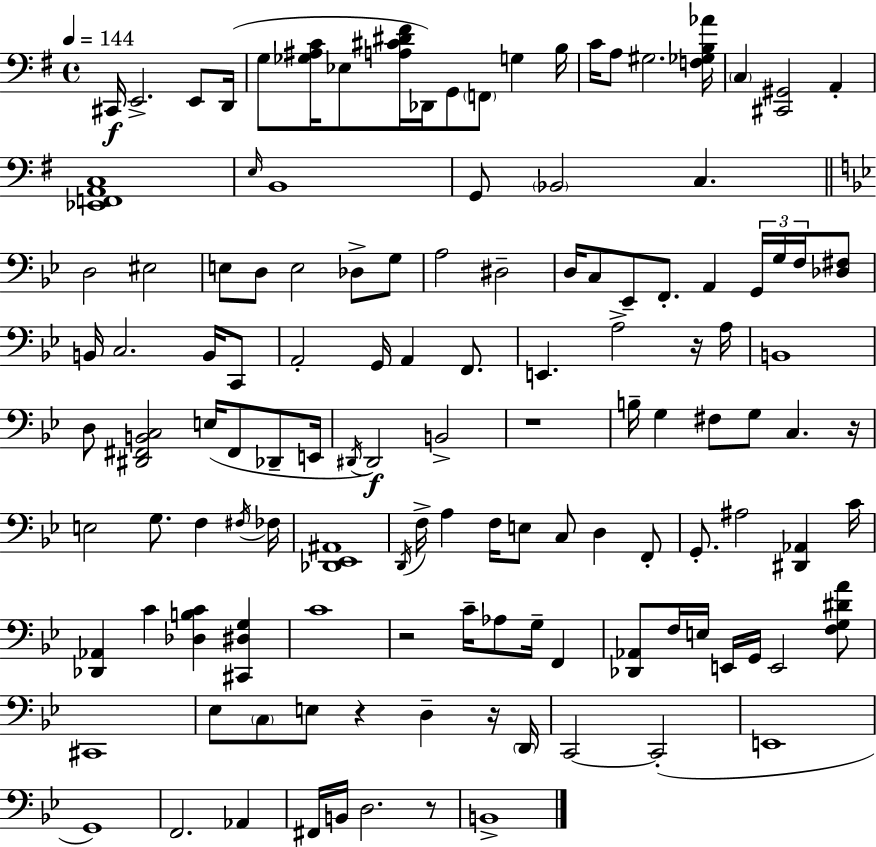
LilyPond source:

{
  \clef bass
  \time 4/4
  \defaultTimeSignature
  \key g \major
  \tempo 4 = 144
  cis,16\f e,2.-> e,8 d,16( | g8 <ges ais c'>16 ees8 <a cis' dis' fis'>16 des,16) g,8 \parenthesize f,8 g4 b16 | c'16 a8 gis2. <f ges b aes'>16 | \parenthesize c4 <cis, gis,>2 a,4-. | \break <ees, f, a, c>1 | \grace { e16 } b,1 | g,8 \parenthesize bes,2 c4. | \bar "||" \break \key bes \major d2 eis2 | e8 d8 e2 des8-> g8 | a2 dis2-- | d16 c8 ees,8-- f,8.-. a,4 \tuplet 3/2 { g,16 g16 f16 } <des fis>8 | \break b,16 c2. b,16 c,8 | a,2-. g,16 a,4 f,8. | e,4. a2-> r16 a16 | b,1 | \break d8 <dis, fis, b, c>2 e16( fis,8 des,8-- e,16 | \acciaccatura { dis,16 }\f) dis,2 b,2-> | r1 | b16-- g4 fis8 g8 c4. r16 | \break e2 g8. f4 \acciaccatura { fis16 } fes16 | <des, ees, ais,>1 | \acciaccatura { d,16 } f16-> a4 f16 e8 c8 d4 f,8-. | g,8.-. ais2 <dis, aes,>4 c'16 | \break <des, aes,>4 c'4 <des b c'>4 <cis, dis g>4 | c'1 | r2 c'16-- aes8 g16-- f,4 | <des, aes,>8 f16 e16 e,16 g,16 e,2 <f g dis' a'>8 | \break cis,1 | ees8 \parenthesize c8 e8 r4 d4-- r16 \parenthesize d,16 | c,2~ c,2-.( | e,1 | \break g,1) | f,2. aes,4 | fis,16 b,16 d2. r8 | b,1-> | \break \bar "|."
}